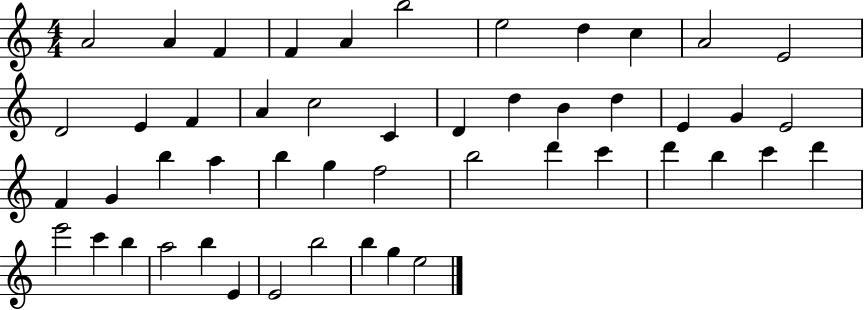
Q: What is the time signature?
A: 4/4